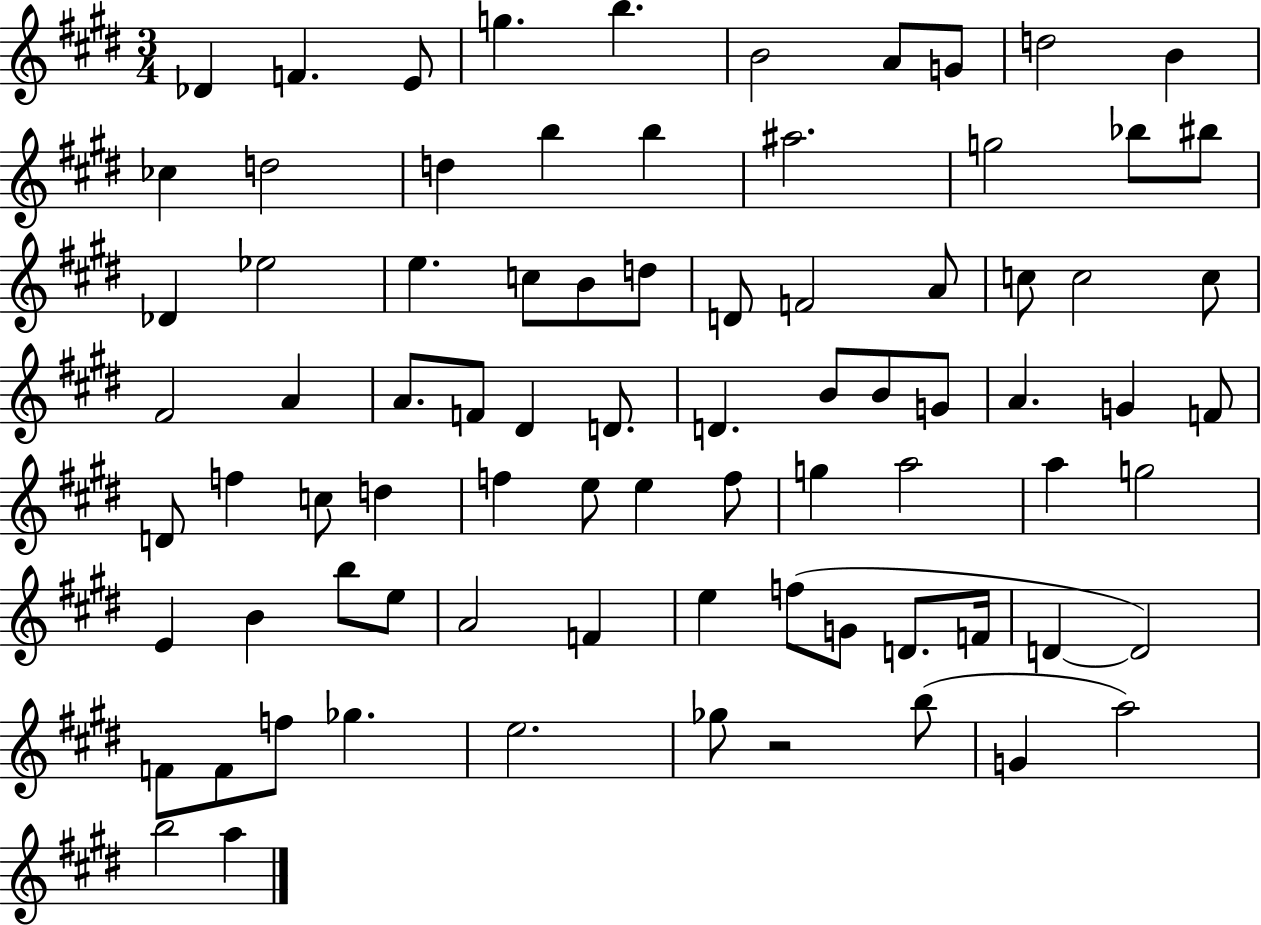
{
  \clef treble
  \numericTimeSignature
  \time 3/4
  \key e \major
  des'4 f'4. e'8 | g''4. b''4. | b'2 a'8 g'8 | d''2 b'4 | \break ces''4 d''2 | d''4 b''4 b''4 | ais''2. | g''2 bes''8 bis''8 | \break des'4 ees''2 | e''4. c''8 b'8 d''8 | d'8 f'2 a'8 | c''8 c''2 c''8 | \break fis'2 a'4 | a'8. f'8 dis'4 d'8. | d'4. b'8 b'8 g'8 | a'4. g'4 f'8 | \break d'8 f''4 c''8 d''4 | f''4 e''8 e''4 f''8 | g''4 a''2 | a''4 g''2 | \break e'4 b'4 b''8 e''8 | a'2 f'4 | e''4 f''8( g'8 d'8. f'16 | d'4~ d'2) | \break f'8 f'8 f''8 ges''4. | e''2. | ges''8 r2 b''8( | g'4 a''2) | \break b''2 a''4 | \bar "|."
}